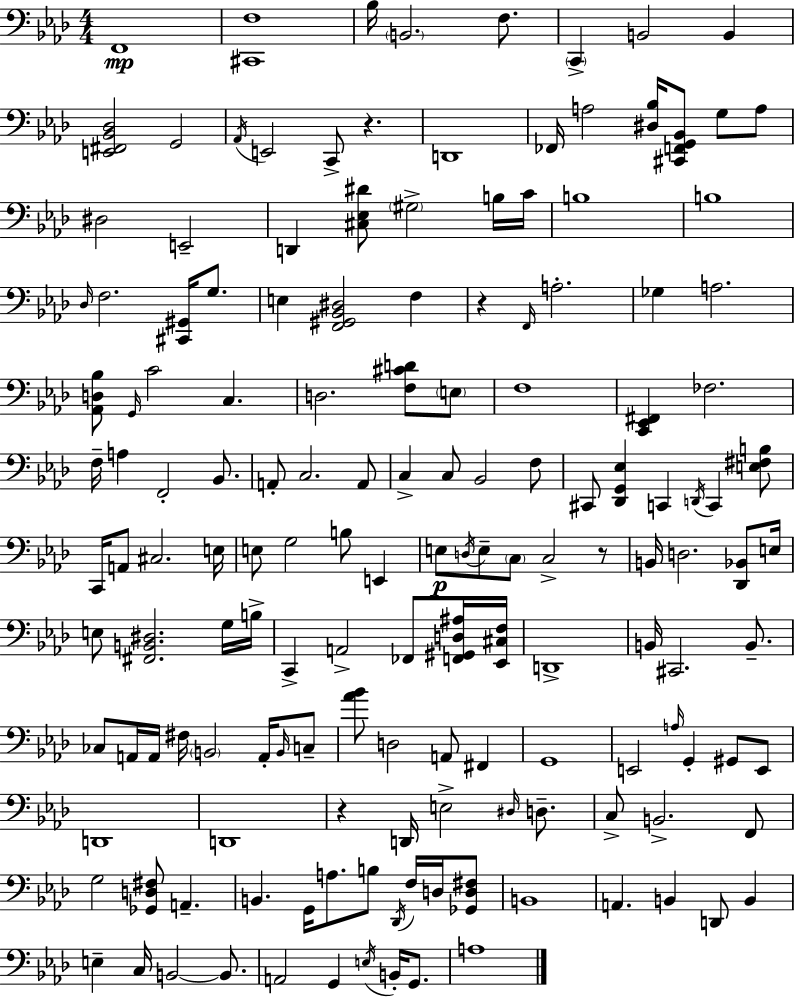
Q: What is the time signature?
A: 4/4